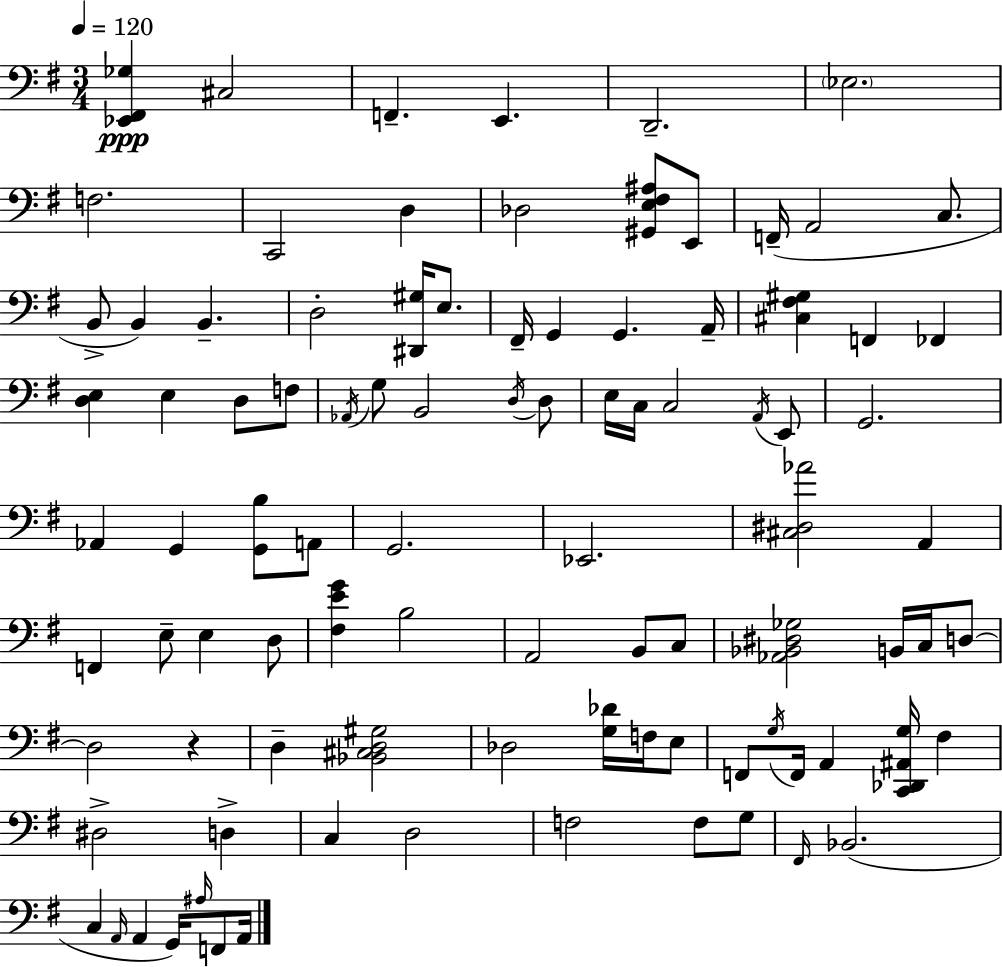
{
  \clef bass
  \numericTimeSignature
  \time 3/4
  \key e \minor
  \tempo 4 = 120
  <ees, fis, ges>4\ppp cis2 | f,4.-- e,4. | d,2.-- | \parenthesize ees2. | \break f2. | c,2 d4 | des2 <gis, e fis ais>8 e,8 | f,16--( a,2 c8. | \break b,8-> b,4) b,4.-- | d2-. <dis, gis>16 e8. | fis,16-- g,4 g,4. a,16-- | <cis fis gis>4 f,4 fes,4 | \break <d e>4 e4 d8 f8 | \acciaccatura { aes,16 } g8 b,2 \acciaccatura { d16 } d8 | e16 c16 c2 \acciaccatura { a,16 } e,8 | g,2. | \break aes,4 g,4 <g, b>8 a,8 | g,2. | ees,2. | <cis dis aes'>2 a,4 | \break f,4 e8-- e4 d8 | <fis e' g'>4 b2 | a,2 b,8 c8 | <aes, bes, dis ges>2 b,16 c16 d8~ | \break d2 r4 | d4-- <bes, cis d gis>2 | des2 <g des'>16 f16 e8 | f,8 \acciaccatura { g16 } f,16 a,4 <c, des, ais, g>16 fis4 | \break dis2-> d4-> | c4 d2 | f2 f8 g8 | \grace { fis,16 } bes,2.( | \break c4 \grace { a,16 } a,4 g,16) \grace { ais16 } f,8 a,16 | \bar "|."
}